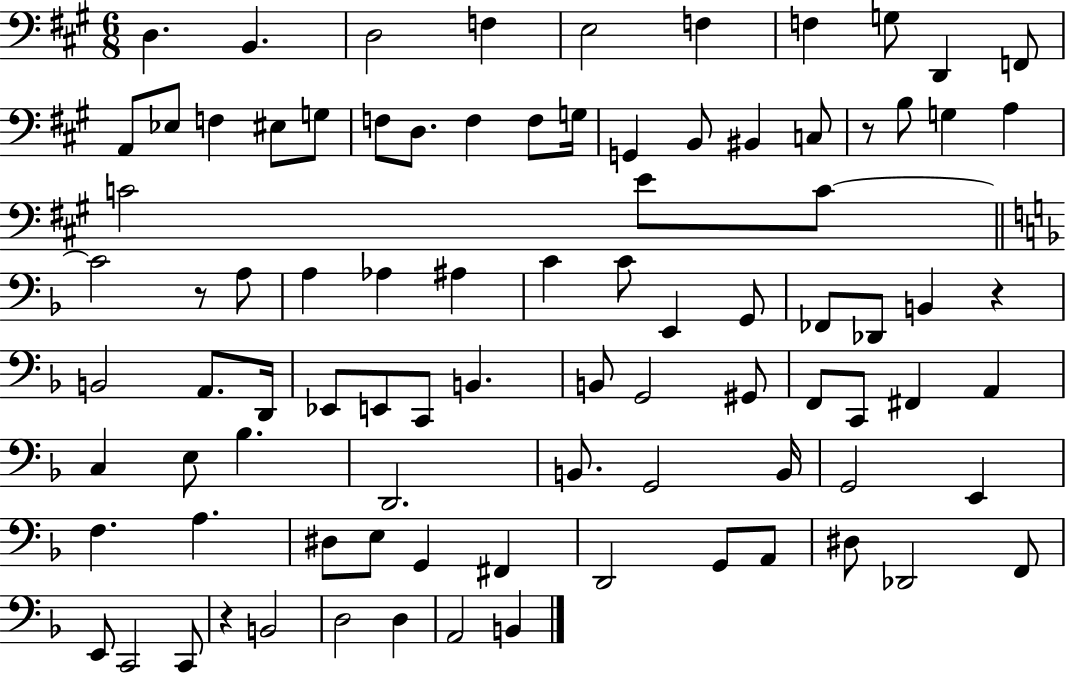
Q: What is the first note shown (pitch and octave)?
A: D3